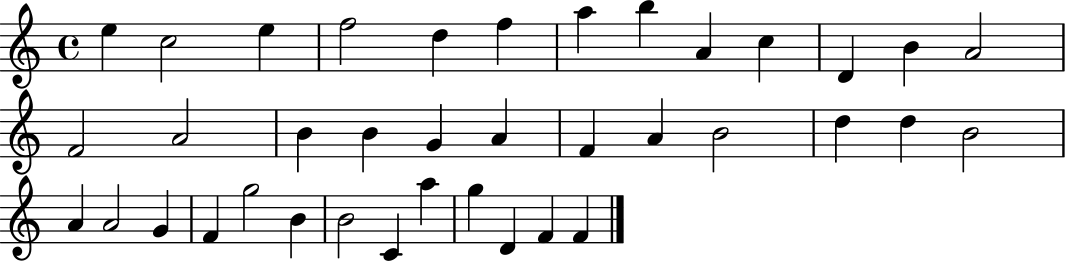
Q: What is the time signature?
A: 4/4